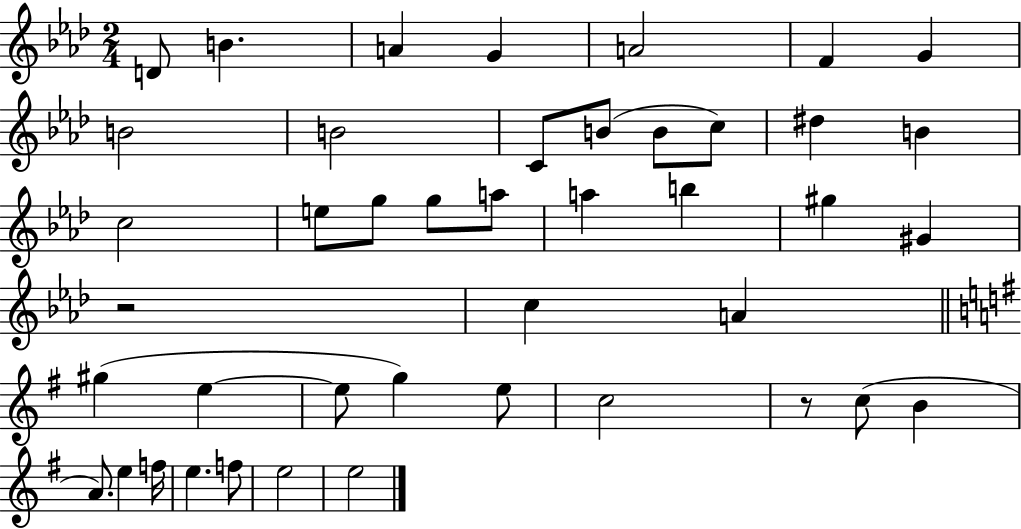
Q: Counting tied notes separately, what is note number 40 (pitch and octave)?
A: E5